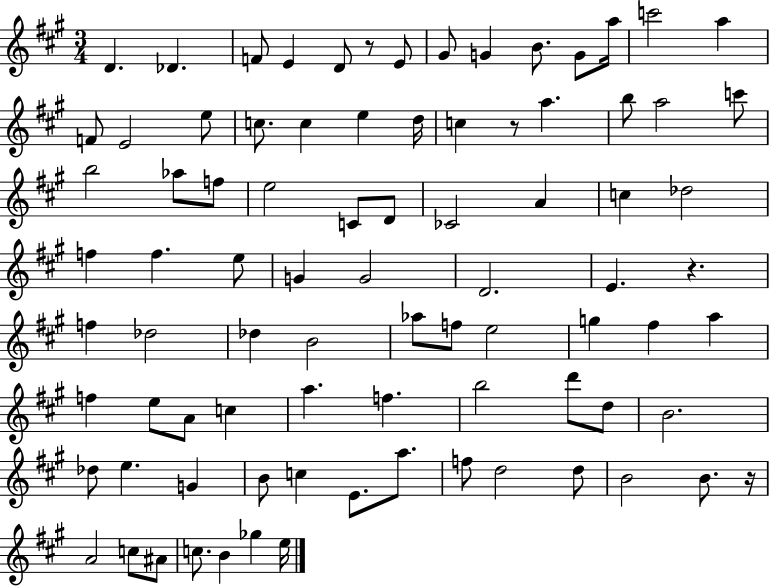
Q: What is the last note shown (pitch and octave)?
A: E5